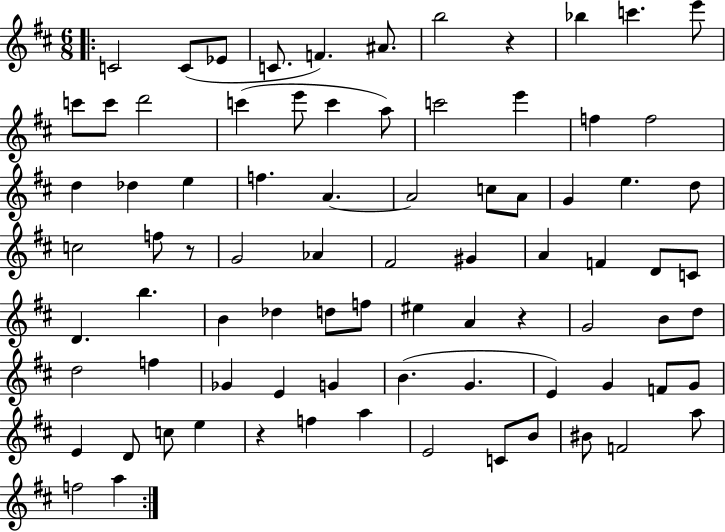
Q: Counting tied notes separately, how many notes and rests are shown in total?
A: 82